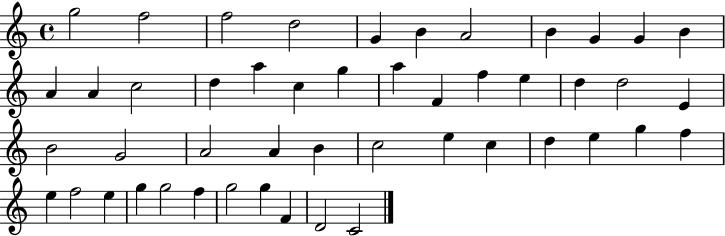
X:1
T:
M:C
L:1/8
K:C
g4 f4 | f4 d4 | G2 B2 A4 | B2 G2 G2 B2 |
A2 A2 c4 | d2 a2 c2 g2 | a2 F2 f2 e2 | d2 d4 E2 |
B4 G4 | A4 A2 B2 | c4 e2 c2 | d2 e2 g2 f2 |
e2 f4 e2 | g2 g4 f2 | g4 g2 F2 | D4 C4 |]